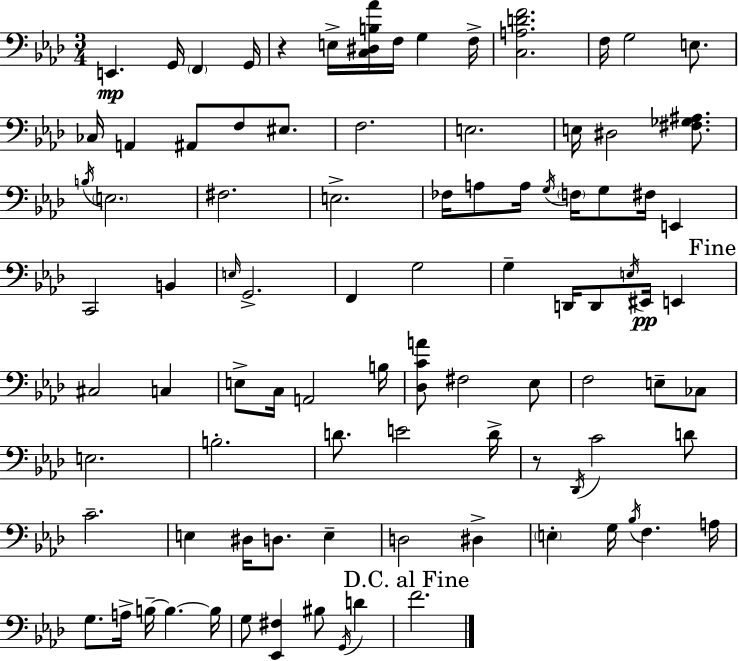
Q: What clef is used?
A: bass